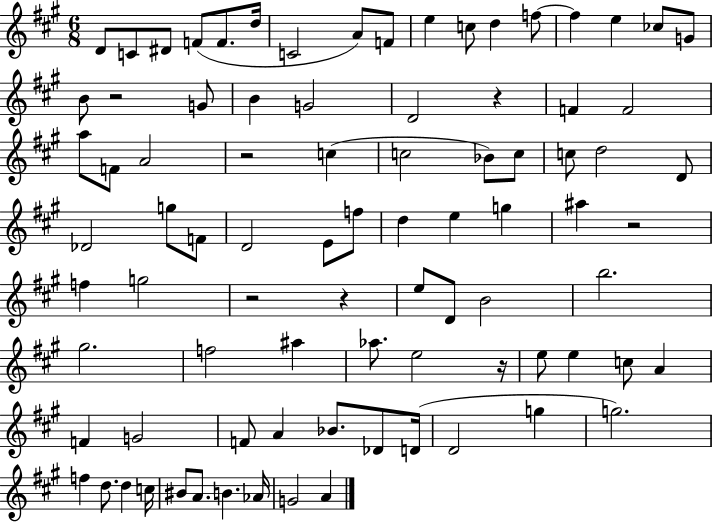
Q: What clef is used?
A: treble